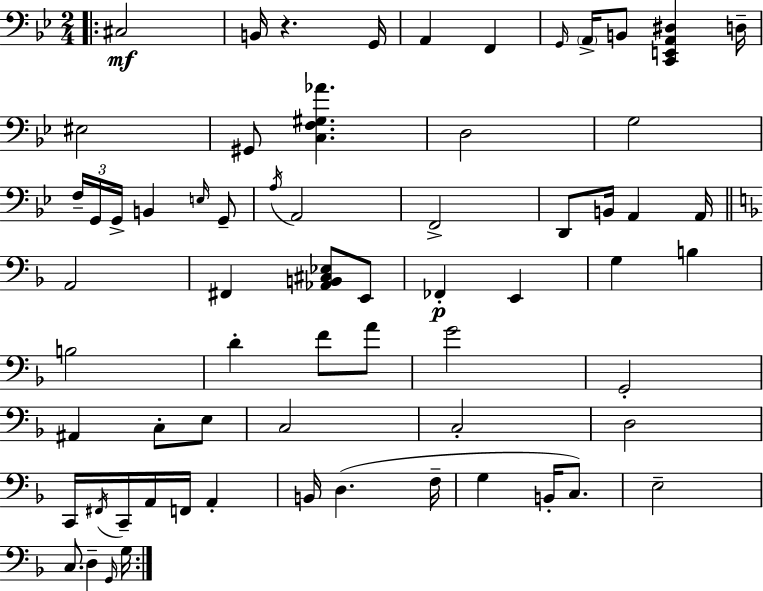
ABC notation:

X:1
T:
M:2/4
L:1/8
K:Gm clef=bass
|: !mf!^C,4 | =B,,/2 z3 G,,/2 | A,,2 F,,2 | {G,,/2} !accent!A,,/2 =B,, [C,,=E,,A,,^D,]2 !tenuto!=D,/2 |
^E,4 | ^G,, [C,F,^G,_A]3 | D,4 | G,4 |
(3!tenuto!F,/2 G,,/2 !accent!G,,/2 =B,,2 {=E,/2} !tenuto!G,, | {/A,/2} A,,4 | !accent!F,,4 | D,, =B,,/2 A,,2 A,,/2 ||
K:Dm clef=bass
A,,4 | ^F,,2 [_A,,=B,,^C,_E,] =E,, | !p!._F,,2 E,,2 | G,2 =B,2 |
=B,4 | .D2 F A | G4 | .G,,4 |
^A,,2 .C, E, | C,4 | .C,4 | D,4 |
C,,/2 {/^F,,/2} !tenuto!C,,/2 A,,/2 =F,,/2 .A,,2 | =B,,/2 (D,3 !tenuto!F,/2 | G,2 .=B,,/2 C,3/2) | !tenuto!E,4 |
C,3/2 !tenuto!D,2 {G,,/2} G,/2 :|